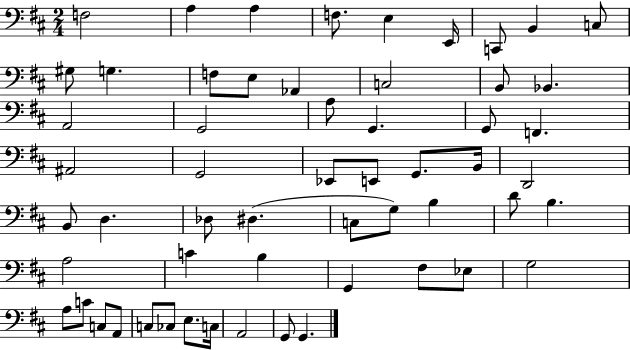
F3/h A3/q A3/q F3/e. E3/q E2/s C2/e B2/q C3/e G#3/e G3/q. F3/e E3/e Ab2/q C3/h B2/e Bb2/q. A2/h G2/h A3/e G2/q. G2/e F2/q. A#2/h G2/h Eb2/e E2/e G2/e. B2/s D2/h B2/e D3/q. Db3/e D#3/q. C3/e G3/e B3/q D4/e B3/q. A3/h C4/q B3/q G2/q F#3/e Eb3/e G3/h A3/e C4/e C3/e A2/e C3/e Cb3/e E3/e. C3/s A2/h G2/e G2/q.